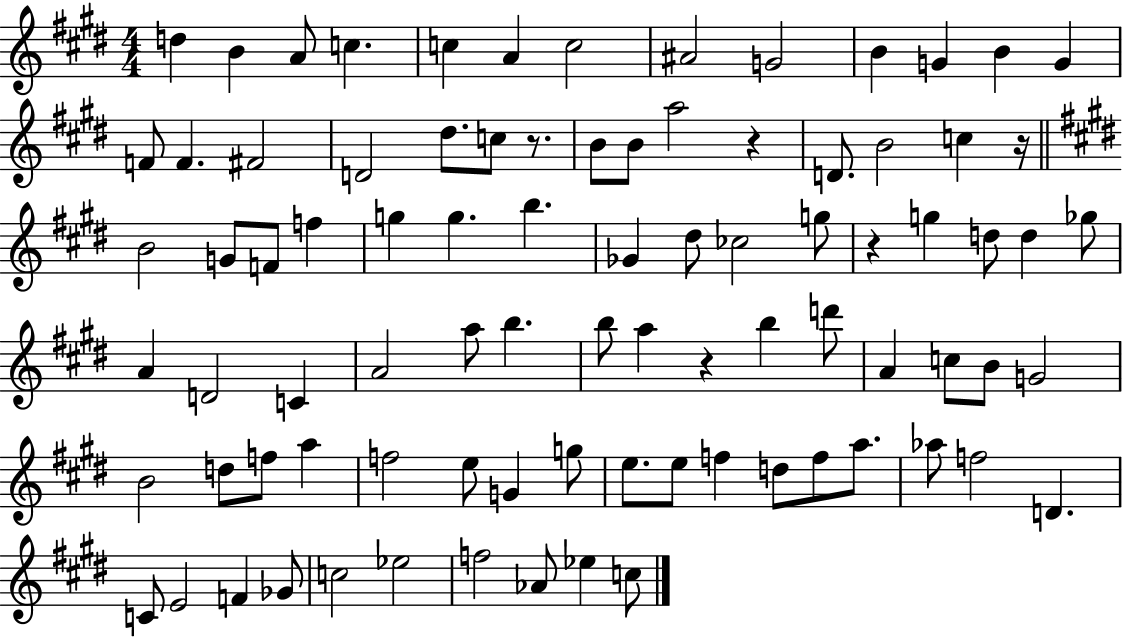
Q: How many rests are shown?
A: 5